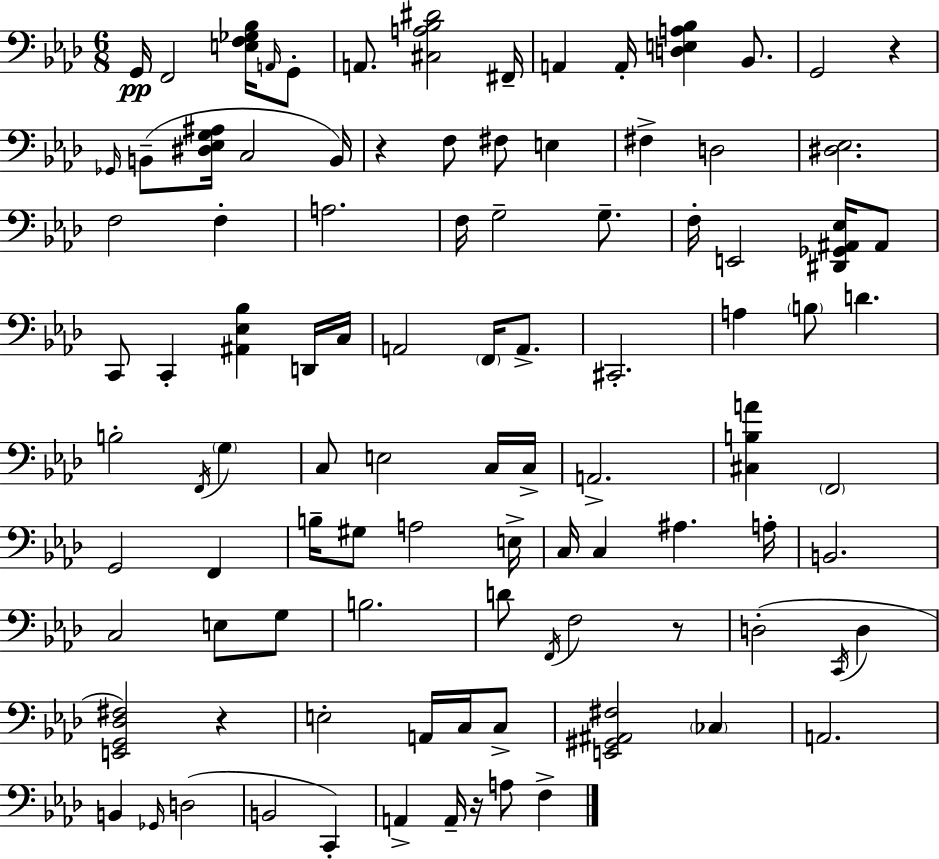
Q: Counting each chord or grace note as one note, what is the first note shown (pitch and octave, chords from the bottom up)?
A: G2